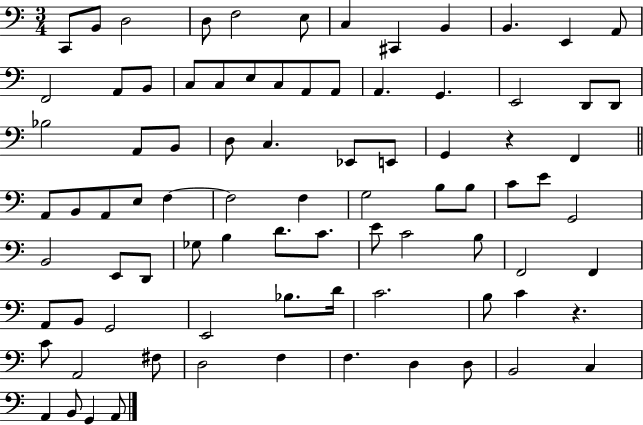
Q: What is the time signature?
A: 3/4